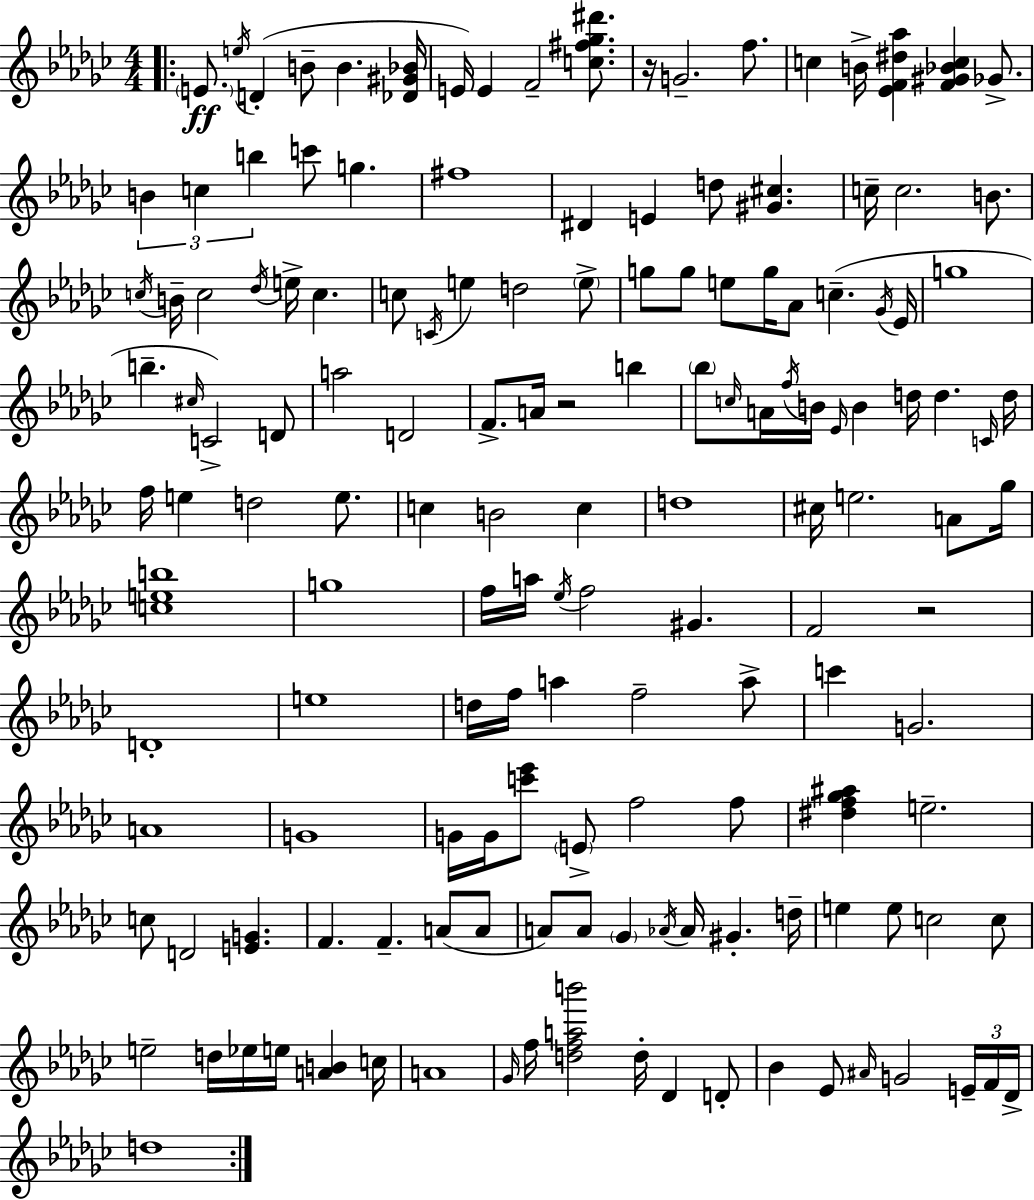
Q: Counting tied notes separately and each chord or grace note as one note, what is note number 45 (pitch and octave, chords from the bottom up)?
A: G5